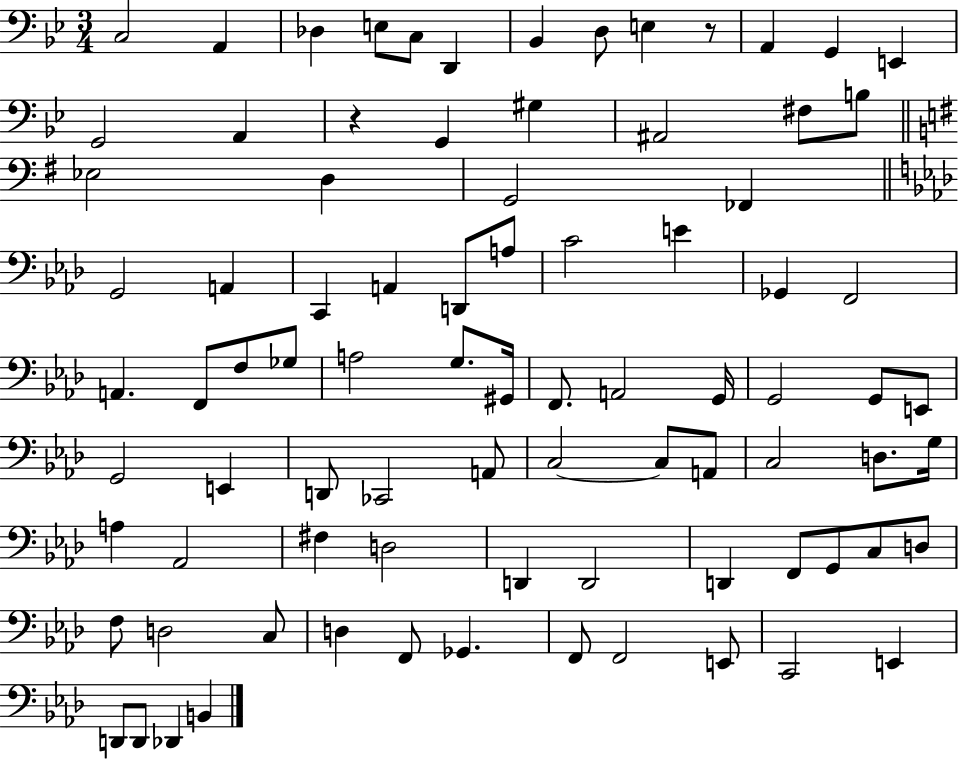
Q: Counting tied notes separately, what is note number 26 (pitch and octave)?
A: C2